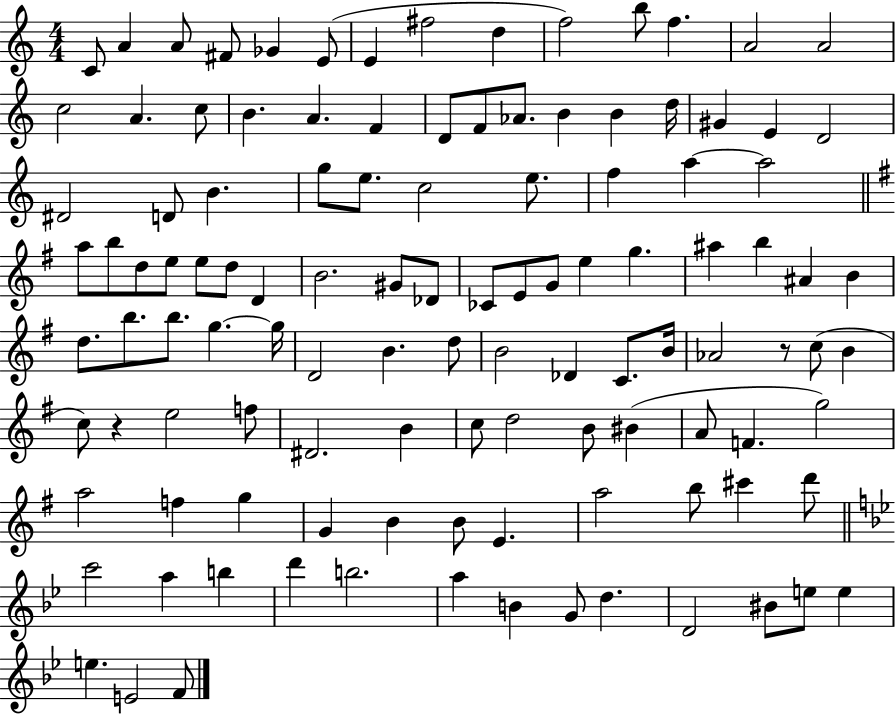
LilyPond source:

{
  \clef treble
  \numericTimeSignature
  \time 4/4
  \key c \major
  c'8 a'4 a'8 fis'8 ges'4 e'8( | e'4 fis''2 d''4 | f''2) b''8 f''4. | a'2 a'2 | \break c''2 a'4. c''8 | b'4. a'4. f'4 | d'8 f'8 aes'8. b'4 b'4 d''16 | gis'4 e'4 d'2 | \break dis'2 d'8 b'4. | g''8 e''8. c''2 e''8. | f''4 a''4~ a''2 | \bar "||" \break \key e \minor a''8 b''8 d''8 e''8 e''8 d''8 d'4 | b'2. gis'8 des'8 | ces'8 e'8 g'8 e''4 g''4. | ais''4 b''4 ais'4 b'4 | \break d''8. b''8. b''8. g''4.~ g''16 | d'2 b'4. d''8 | b'2 des'4 c'8. b'16 | aes'2 r8 c''8( b'4 | \break c''8) r4 e''2 f''8 | dis'2. b'4 | c''8 d''2 b'8 bis'4( | a'8 f'4. g''2) | \break a''2 f''4 g''4 | g'4 b'4 b'8 e'4. | a''2 b''8 cis'''4 d'''8 | \bar "||" \break \key bes \major c'''2 a''4 b''4 | d'''4 b''2. | a''4 b'4 g'8 d''4. | d'2 bis'8 e''8 e''4 | \break e''4. e'2 f'8 | \bar "|."
}